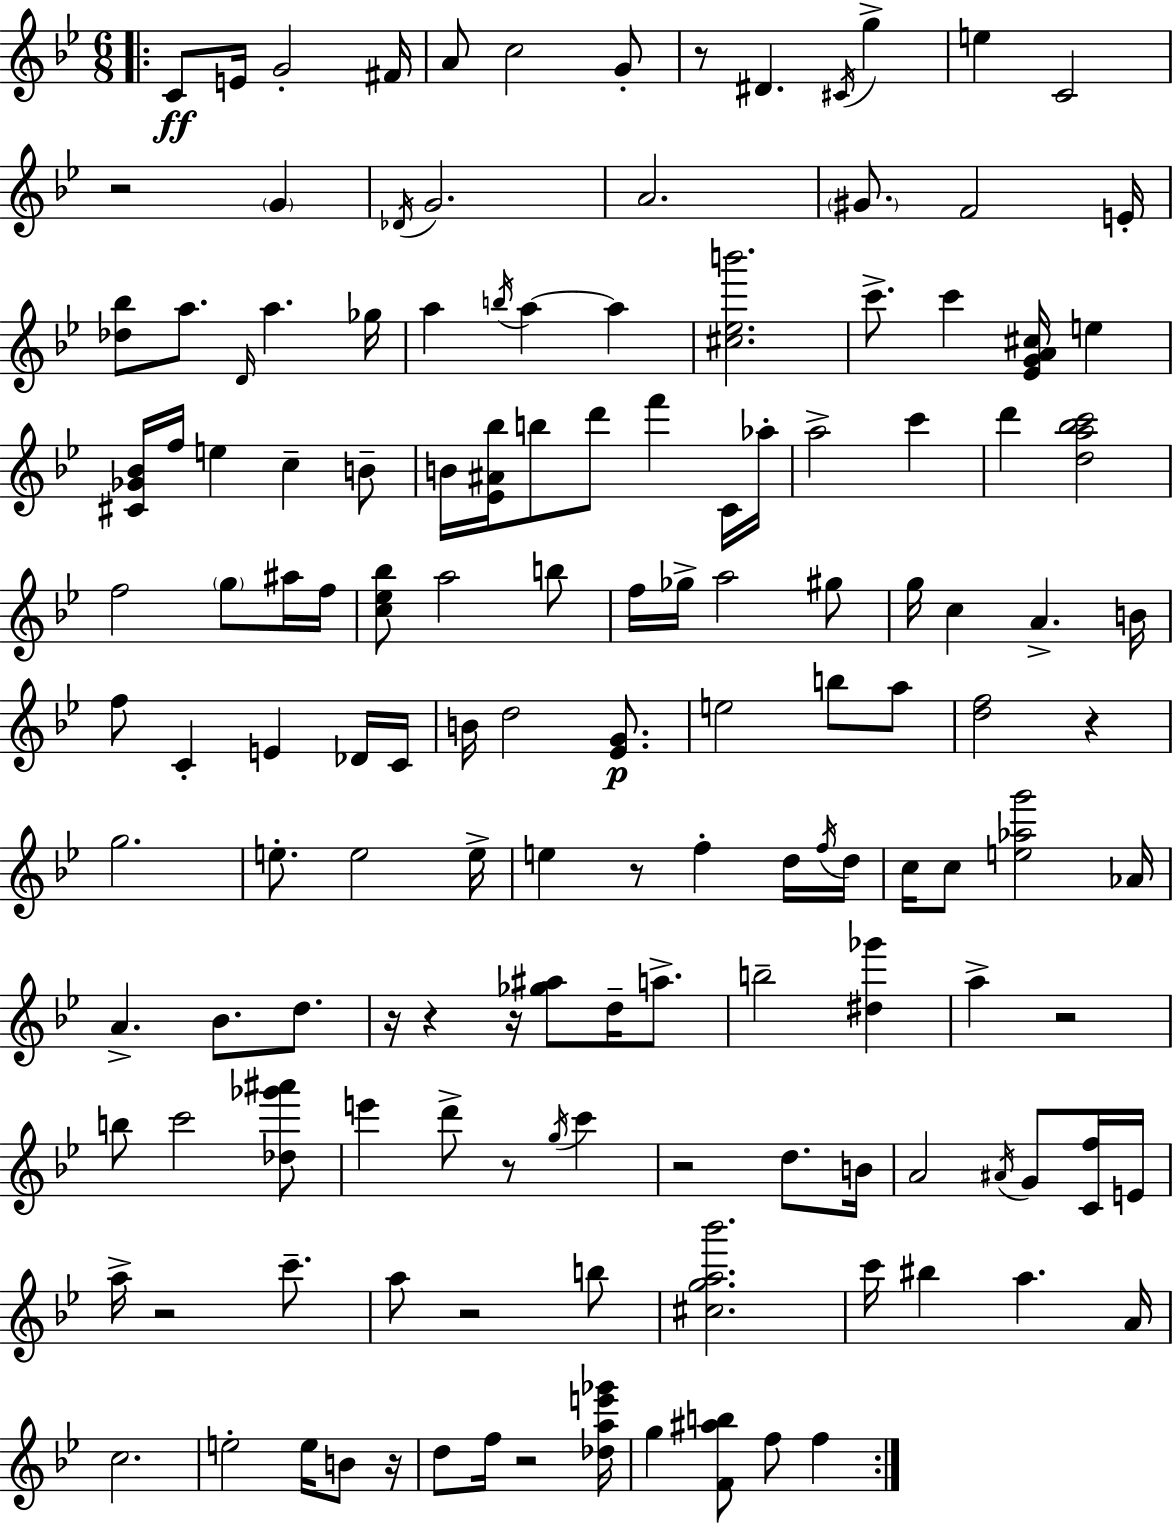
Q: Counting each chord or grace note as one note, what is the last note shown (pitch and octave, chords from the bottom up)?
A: F5